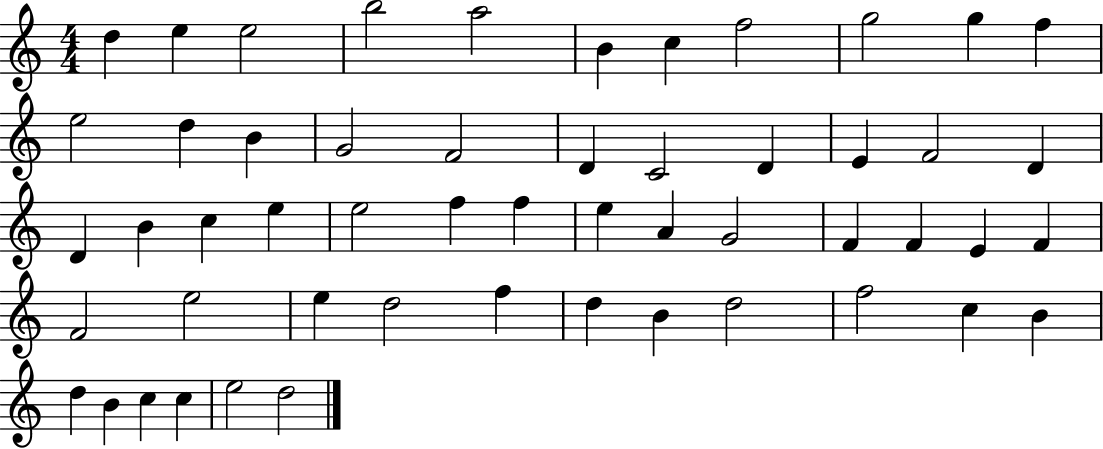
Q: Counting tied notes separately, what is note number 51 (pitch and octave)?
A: C5